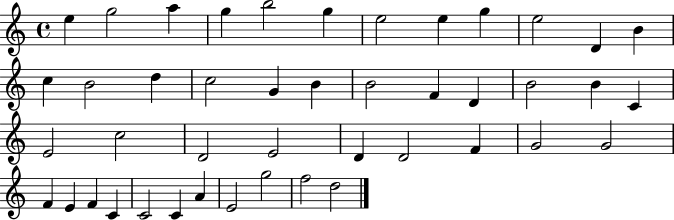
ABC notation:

X:1
T:
M:C
L:1/8
K:C
e2 g4 a2 | g2 b4 g2 | e4 e2 g2 | e4 D2 B2 |
c2 B4 d2 | c4 G2 B2 | B4 F2 D2 | B4 B2 C2 |
E4 c4 | D4 E4 | D2 D4 F2 | G4 G4 |
F2 E2 F2 C2 | C4 C2 A2 | E4 g4 | f4 d4 |]